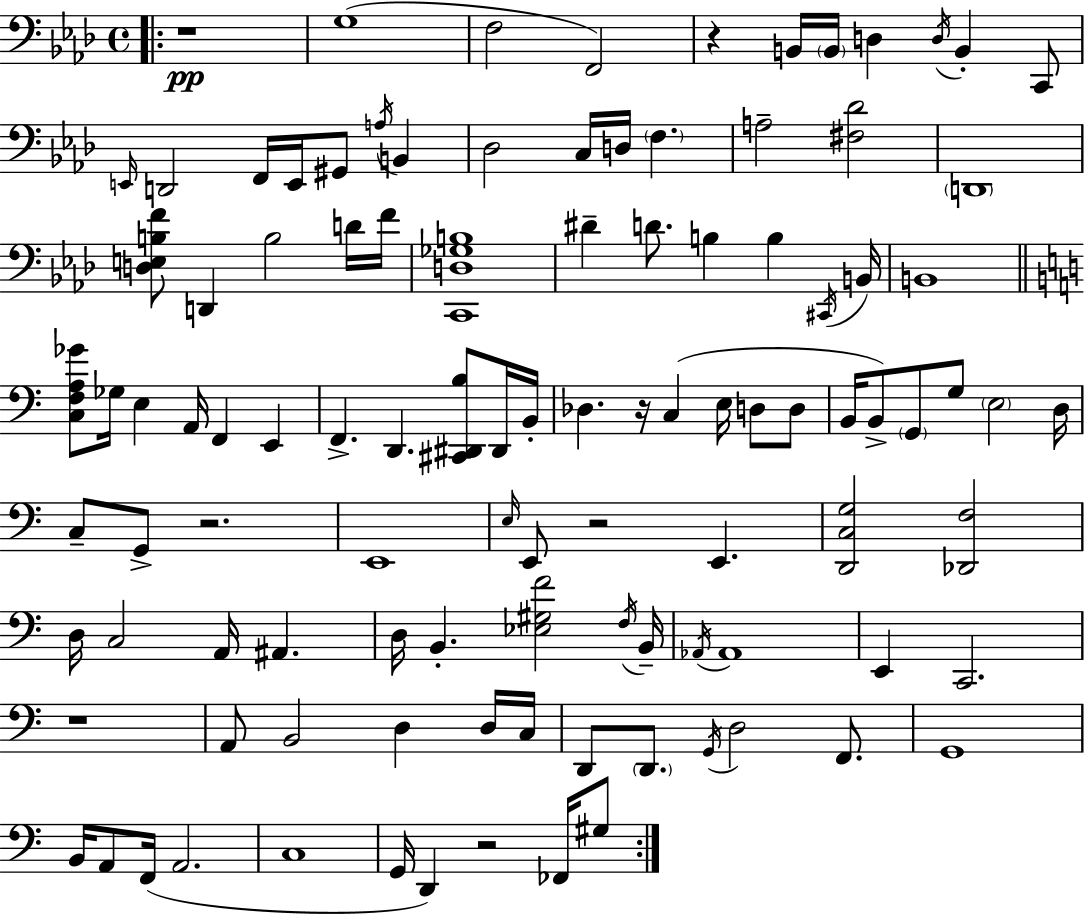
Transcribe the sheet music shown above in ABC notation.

X:1
T:
M:C
L:1/8
K:Fm clef=bass
|: !pp!z8 | (G,8 | F,4 F,,4) | z2 =B,,/2 =B,,/2 =D,2 {/=D,/2} .=B,,2 C,, |
{=E,,/2} =D,,4 F,,/2 =E,,/2 ^G,, {/=A,/2} =B,,2 | D,4 C,/2 =D,/2 F,3 | !tenuto!=A,4 [^F,D]4 | =D,,8 |
[=D,=E,=B,F] =D,,2 =B,4 =D/2 F/2 | [C,,=D,_G,=B,]8 | !tenuto!^D2 =D3/2 =B,2 =B,2 {/^C,,/2} =B,,/2 | =B,,8 ||
K:C clef=bass
[C,F,A,_G] _G,/2 E,2 A,,/2 F,,2 E,,2 | !accent!F,,3 D,,3 [^C,,^D,,B,] ^D,,/2 .B,,/2 | _D,3 z/2 (C,2 E,/2 =D, =D, | B,,/2 !accent!B,,) G,, G, E,4 D,/2 |
!tenuto!C, !accent!G,, z6 | E,,8 | {E,/2} E,, z4 E,,3 | [D,,C,G,]4 [_D,,F,]4 |
D,/2 C,4 A,,/2 ^A,,3 | D,/2 .B,,3 [_E,^G,F]4 {/F,/2} !tenuto!B,,/2 | {/_A,,/2} _A,,8 | E,,2 C,,6 |
z8 | A,, B,,4 D,2 D,/2 C,/2 | D,, D,,3/2 {/G,,/2} D,4 F,,3/2 | G,,8 |
B,,/2 A,, (F,,/2 A,,6 | C,8 | G,,/2 D,,2) z4 _F,,/2 ^G, :|